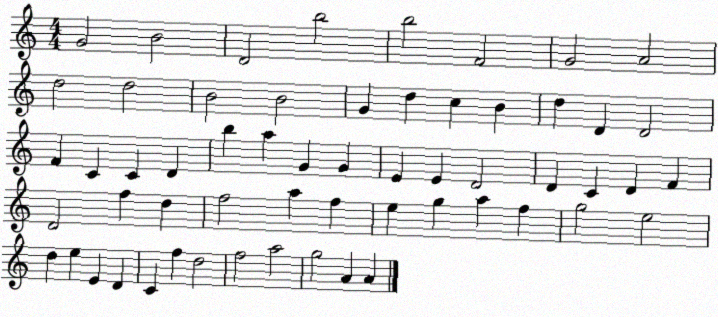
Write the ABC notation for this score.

X:1
T:
M:4/4
L:1/8
K:C
G4 B4 | D4 b4 | b4 F4 | G4 A4 |
d4 d4 | B4 B4 | G2 d2 c2 B2 | d2 D2 D4 |
F2 C2 C2 D2 | b2 a2 G2 G2 | E2 E2 D4 | D2 C2 D2 F2 |
D4 f2 d2 | f4 a2 f2 | e2 g2 a2 f2 | g4 e4 |
d2 e2 E2 D2 | C2 f2 d4 | f4 a4 | g4 A2 A2 |]